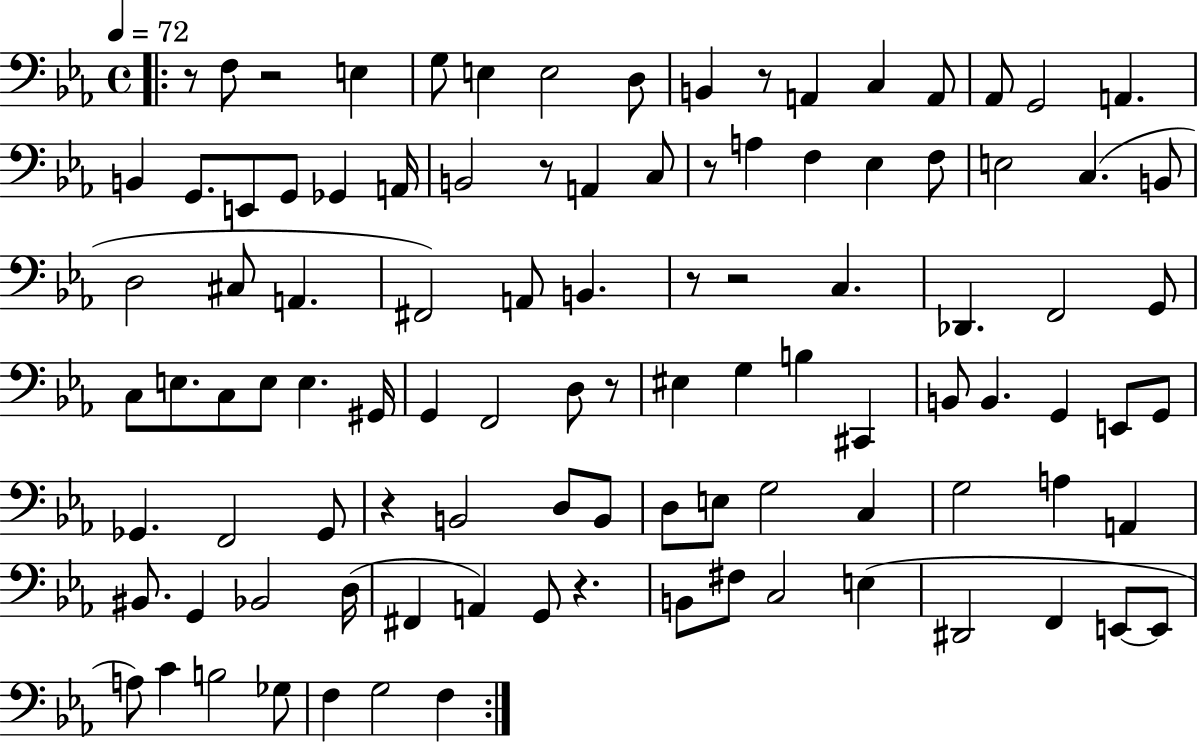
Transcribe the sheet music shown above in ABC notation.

X:1
T:
M:C
L:1/8
Q:1/4=72
K:Eb clef=bass
|: z F, z4 =E,2 | G, =E,2 =E,4 D, | =B,,2 z =A,,2 C,2 =A,, | A,, G,,4 =A,,3 |
=B,,2 G,,3/2 =E,, G,, _G,,2 =A,,/2 | =B,,4 z =A,,2 C, | z =A,2 F,2 E,2 F, | =E,4 (C,3 =B,, |
D,4 ^C, =A,,3 | ^F,,4) =A,, =B,,3 | z z4 C,3 | _D,,3 F,,4 G,, |
C, =E,3/2 C, =E, =E,3 ^G,,/2 | G,,2 F,,4 D, z | ^E,2 G,2 =B,2 ^C,,2 | =B,, =B,,3 G,,2 =E,, G,, |
_G,,3 F,,4 _G,, | z2 =B,,4 D, =B,, | D, =E, G,4 C,2 | G,4 =A,2 =A,,2 |
^B,,3/2 G,,2 _B,,4 (D,/2 | ^F,,2 =A,,2) G,, z3 | =B,, ^F, C,4 (=E,2 | ^D,,4 F,,2 =E,,- =E,, |
=A,) C2 =B,4 _G, | F,2 G,4 F,2 :|